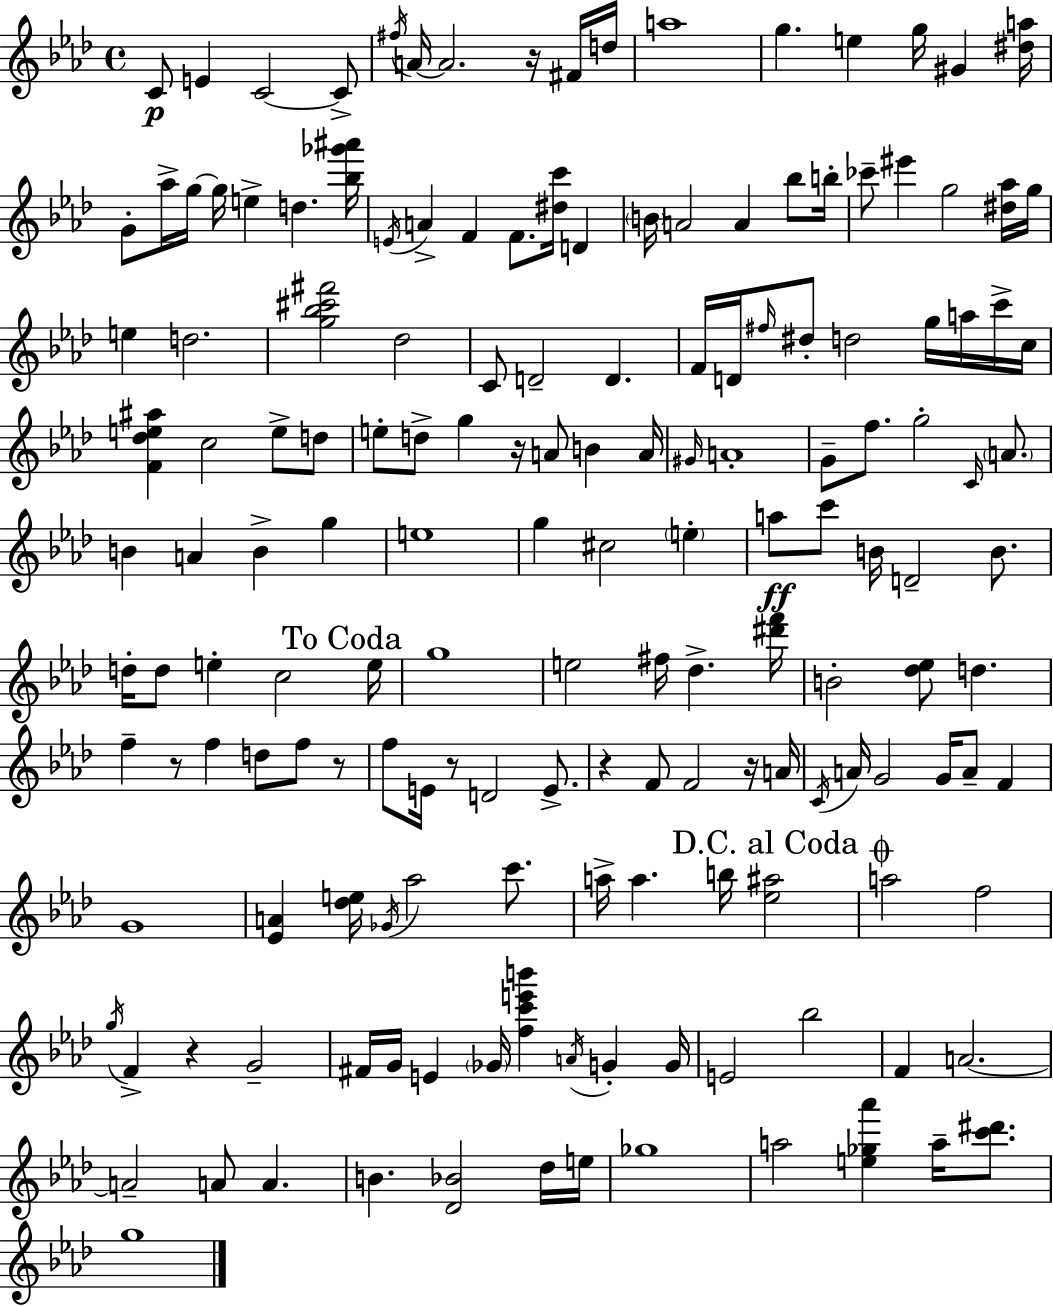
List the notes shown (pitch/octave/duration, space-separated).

C4/e E4/q C4/h C4/e {F#5/s} A4/s A4/h. R/s F#4/s D5/s A5/w G5/q. E5/q G5/s G#4/q [D#5,A5]/s G4/e Ab5/s G5/s G5/s E5/q D5/q. [Bb5,Gb6,A#6]/s {E4/s} A4/q F4/q F4/e. [D#5,C6]/s D4/q B4/s A4/h A4/q Bb5/e B5/s Cb6/e E#6/q G5/h [D#5,Ab5]/s G5/s E5/q D5/h. [G5,Bb5,C#6,F#6]/h Db5/h C4/e D4/h D4/q. F4/s D4/s {F#5/s} D#5/e D5/h G5/s A5/s C6/s C5/s [F4,Db5,E5,A#5]/q C5/h E5/e D5/e E5/e D5/e G5/q R/s A4/e B4/q A4/s {G#4/s} A4/w G4/e F5/e. G5/h {C4/s} A4/e. B4/q A4/q B4/q G5/q E5/w G5/q C#5/h E5/q A5/e C6/e B4/s D4/h B4/e. D5/s D5/e E5/q C5/h E5/s G5/w E5/h F#5/s Db5/q. [D#6,F6]/s B4/h [Db5,Eb5]/e D5/q. F5/q R/e F5/q D5/e F5/e R/e F5/e E4/s R/e D4/h E4/e. R/q F4/e F4/h R/s A4/s {C4/s} A4/s G4/h G4/s A4/e F4/q G4/w [Eb4,A4]/q [Db5,E5]/s {Gb4/s} Ab5/h C6/e. A5/s A5/q. B5/s [Eb5,A#5]/h A5/h F5/h {G5/s} F4/q R/q G4/h F#4/s G4/s E4/q Gb4/s [F5,C6,E6,B6]/q {A4/s} G4/q G4/s E4/h Bb5/h F4/q A4/h. A4/h A4/e A4/q. B4/q. [Db4,Bb4]/h Db5/s E5/s Gb5/w A5/h [E5,Gb5,Ab6]/q A5/s [C6,D#6]/e. G5/w